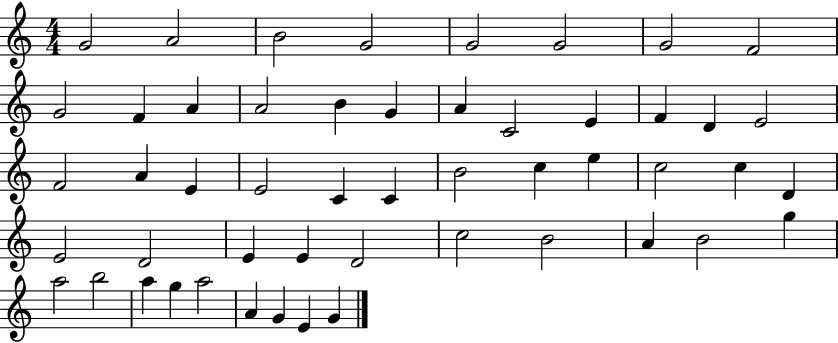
G4/h A4/h B4/h G4/h G4/h G4/h G4/h F4/h G4/h F4/q A4/q A4/h B4/q G4/q A4/q C4/h E4/q F4/q D4/q E4/h F4/h A4/q E4/q E4/h C4/q C4/q B4/h C5/q E5/q C5/h C5/q D4/q E4/h D4/h E4/q E4/q D4/h C5/h B4/h A4/q B4/h G5/q A5/h B5/h A5/q G5/q A5/h A4/q G4/q E4/q G4/q